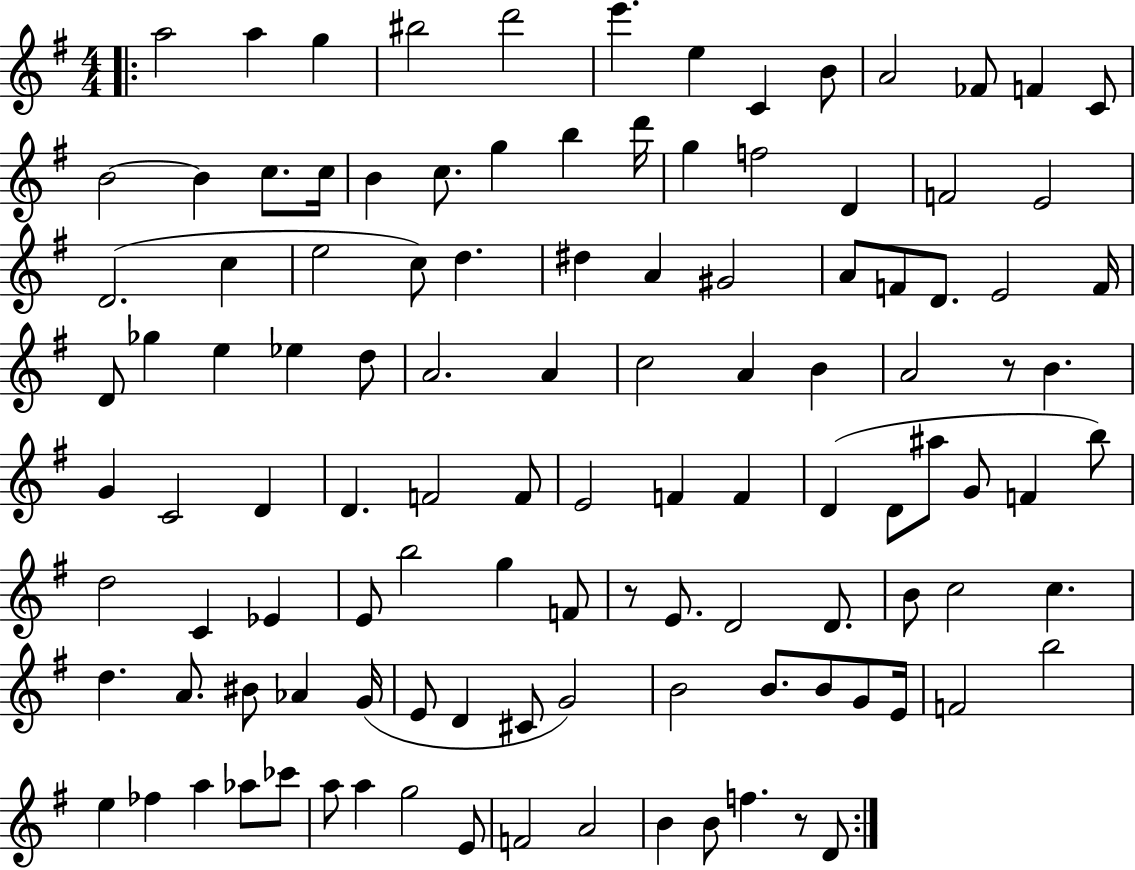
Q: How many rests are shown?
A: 3